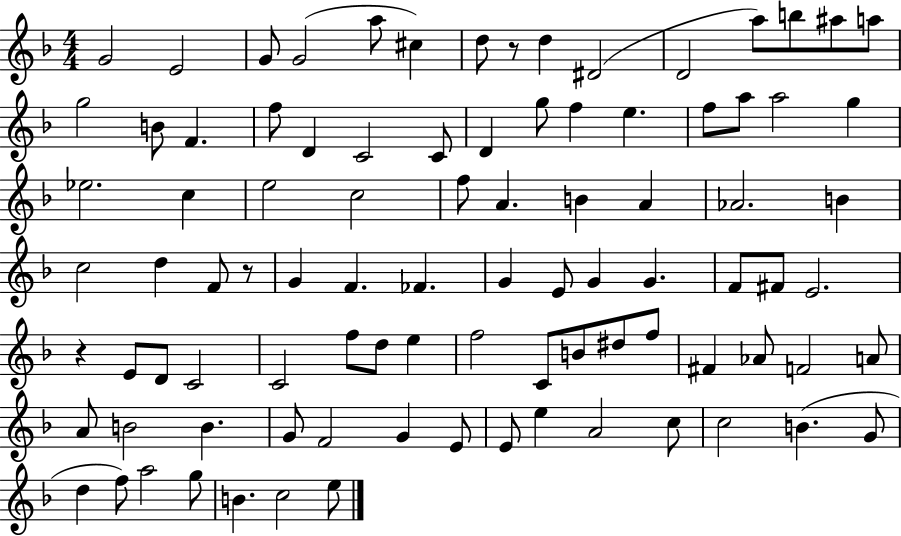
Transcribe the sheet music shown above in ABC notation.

X:1
T:
M:4/4
L:1/8
K:F
G4 E4 | G (G4 a ^c2) | d z d2 (^D4 | D4 a) =b ^a =a |
g4 =B F3 | f D2 C4 C | D2 g f2 e3 | f a a4 g2 |
_e6 c2 | e4 c4 | f A3 =B2 A2 | _A6 =B2 |
c4 d2 F z | G2 F3 _F3 | G2 E G2 G3 | F ^F E6 |
z2 E D C4 | C4 f d e2 | f4 C =B ^d f | ^F2 _A =F4 =A |
A =B4 =B3 | G F4 G2 E | E e2 A4 c | c4 (=B3 G |
d2 f) a4 g | =B3 c4 e |]